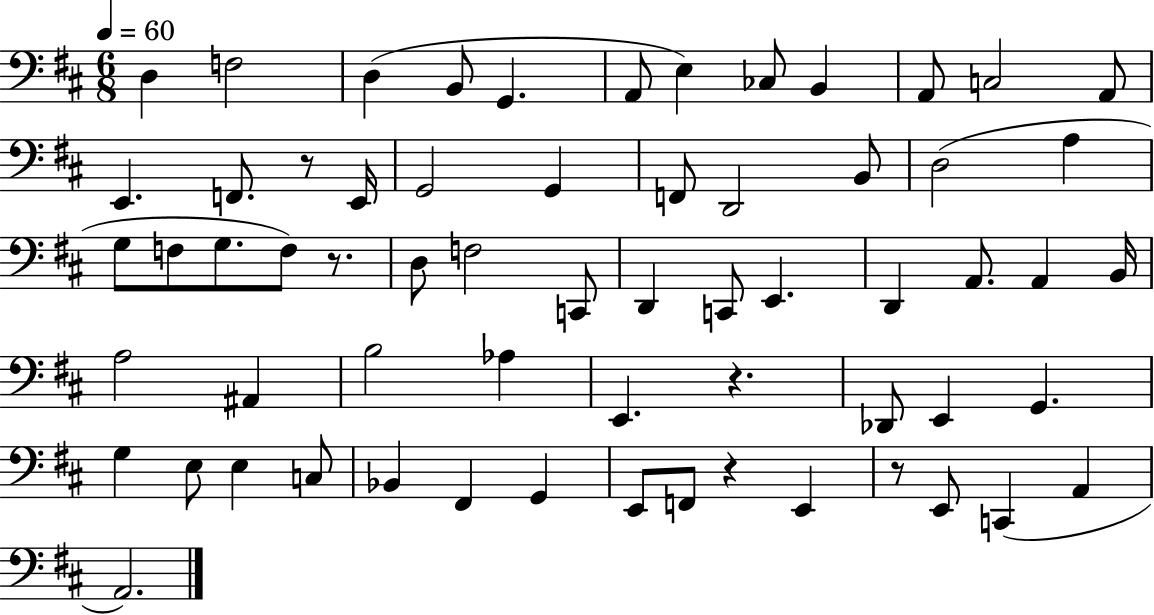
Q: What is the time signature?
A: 6/8